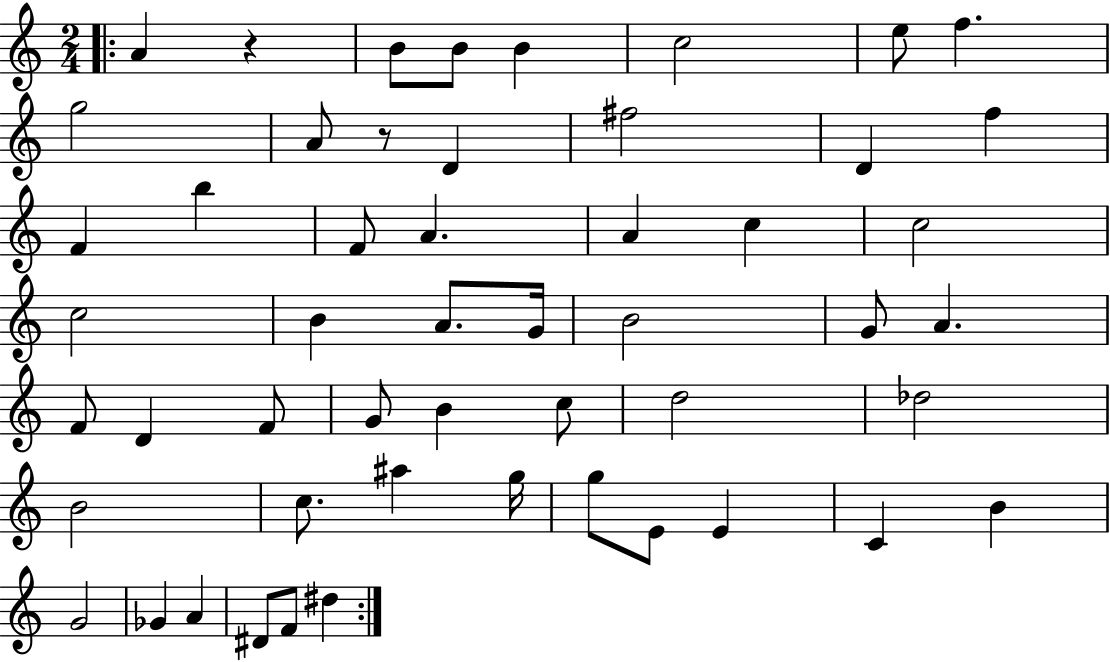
A4/q R/q B4/e B4/e B4/q C5/h E5/e F5/q. G5/h A4/e R/e D4/q F#5/h D4/q F5/q F4/q B5/q F4/e A4/q. A4/q C5/q C5/h C5/h B4/q A4/e. G4/s B4/h G4/e A4/q. F4/e D4/q F4/e G4/e B4/q C5/e D5/h Db5/h B4/h C5/e. A#5/q G5/s G5/e E4/e E4/q C4/q B4/q G4/h Gb4/q A4/q D#4/e F4/e D#5/q